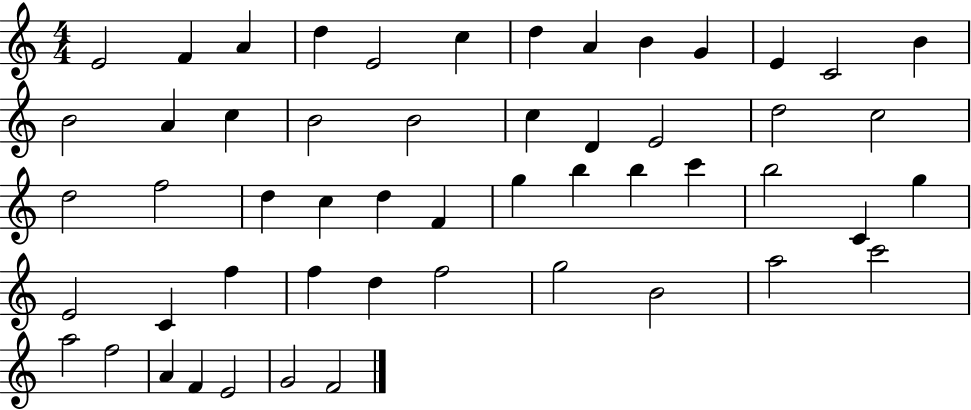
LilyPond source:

{
  \clef treble
  \numericTimeSignature
  \time 4/4
  \key c \major
  e'2 f'4 a'4 | d''4 e'2 c''4 | d''4 a'4 b'4 g'4 | e'4 c'2 b'4 | \break b'2 a'4 c''4 | b'2 b'2 | c''4 d'4 e'2 | d''2 c''2 | \break d''2 f''2 | d''4 c''4 d''4 f'4 | g''4 b''4 b''4 c'''4 | b''2 c'4 g''4 | \break e'2 c'4 f''4 | f''4 d''4 f''2 | g''2 b'2 | a''2 c'''2 | \break a''2 f''2 | a'4 f'4 e'2 | g'2 f'2 | \bar "|."
}